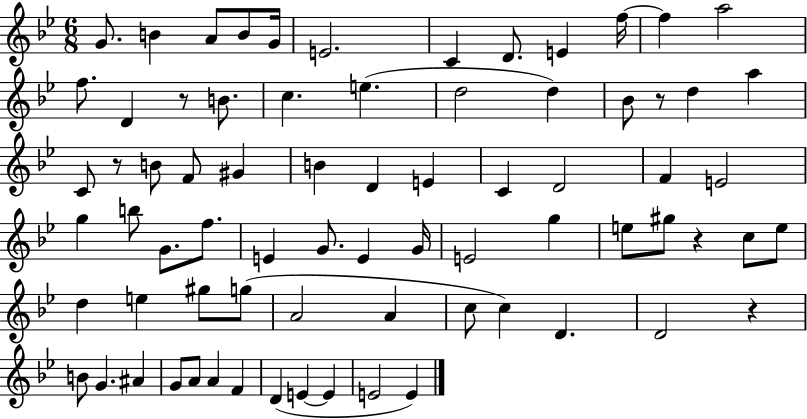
X:1
T:
M:6/8
L:1/8
K:Bb
G3/2 =B2 A =B G/2 | =E6 | C2 D3/2 =E2 f/2- | f2 a4 |
f3/2 D2 z =B3/2 | c3 (=e3 | d4 d2) | B z d2 a2 |
C z =B F ^G2 | =B2 D2 =E2 | C2 D4 | F2 =E4 |
g2 =b G3/2 f3/2 | =E2 G3/2 =E2 G/2 | =E4 g2 | =e ^g z2 c =e |
d2 =e2 ^g (=g | A4 A2 | c c2) D3 | D4 z2 |
=B G3 ^A2 | G A A2 F2 | (D2 =E2- =E2 | =E4 =E2) |]